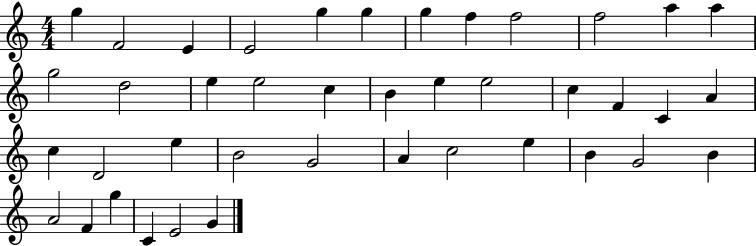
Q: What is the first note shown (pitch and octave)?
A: G5